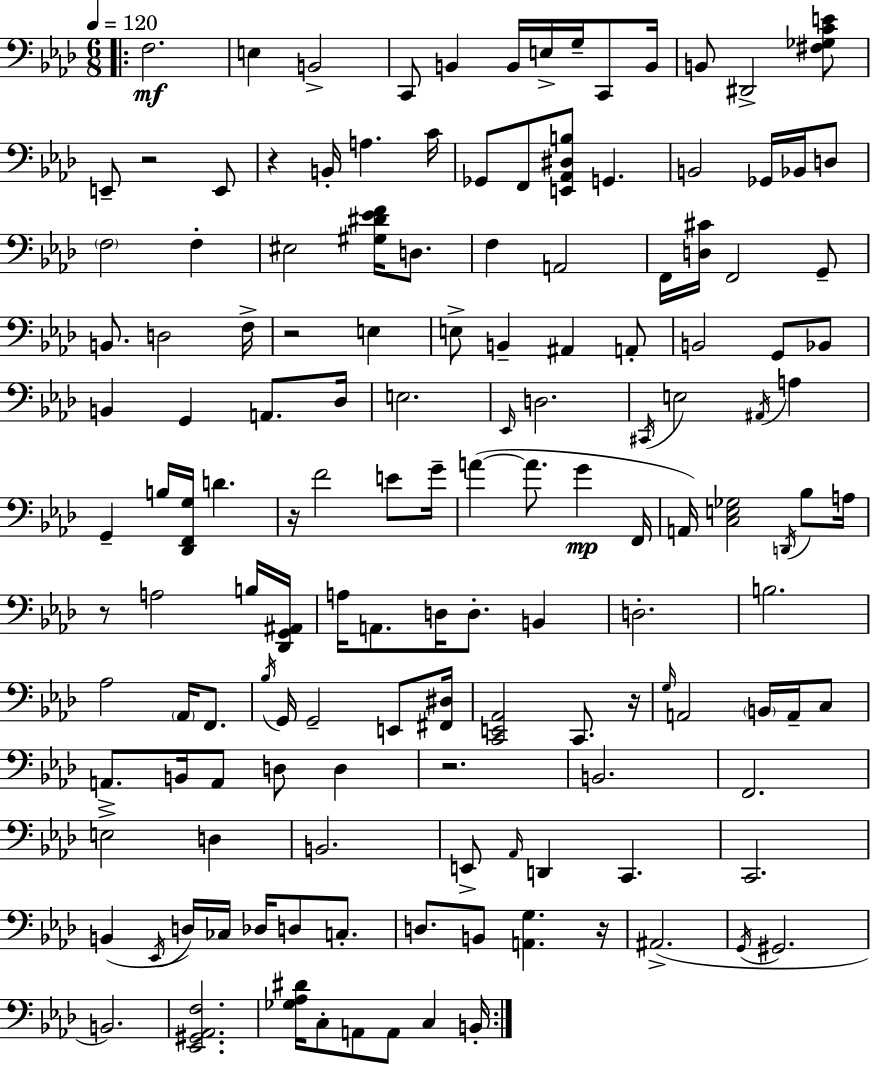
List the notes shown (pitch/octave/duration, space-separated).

F3/h. E3/q B2/h C2/e B2/q B2/s E3/s G3/s C2/e B2/s B2/e D#2/h [F#3,Gb3,C4,E4]/e E2/e R/h E2/e R/q B2/s A3/q. C4/s Gb2/e F2/e [E2,Ab2,D#3,B3]/e G2/q. B2/h Gb2/s Bb2/s D3/e F3/h F3/q E#3/h [G#3,D#4,Eb4,F4]/s D3/e. F3/q A2/h F2/s [D3,C#4]/s F2/h G2/e B2/e. D3/h F3/s R/h E3/q E3/e B2/q A#2/q A2/e B2/h G2/e Bb2/e B2/q G2/q A2/e. Db3/s E3/h. {Eb2/s} D3/h. {C#2/s} E3/h {A#2/s} A3/q G2/q B3/s [Db2,F2,G3]/s D4/q. R/s F4/h E4/e G4/s A4/q A4/e. G4/q F2/s A2/s [C3,E3,Gb3]/h {D2/s} Bb3/e A3/s R/e A3/h B3/s [Db2,G2,A#2]/s A3/s A2/e. D3/s D3/e. B2/q D3/h. B3/h. Ab3/h Ab2/s F2/e. {Bb3/s} G2/s G2/h E2/e [F#2,D#3]/s [C2,E2,Ab2]/h C2/e. R/s {G3/s} A2/h B2/s A2/s C3/e A2/e. B2/s A2/e D3/e D3/q R/h. B2/h. F2/h. E3/h D3/q B2/h. E2/e {Ab2/s} D2/q C2/q. C2/h. B2/q {Eb2/s} D3/s Cb3/s Db3/s D3/e C3/e. D3/e. B2/e [A2,G3]/q. R/s A#2/h. {G2/s} G#2/h. B2/h. [Eb2,G#2,Ab2,F3]/h. [Gb3,Ab3,D#4]/s C3/e A2/e A2/e C3/q B2/s